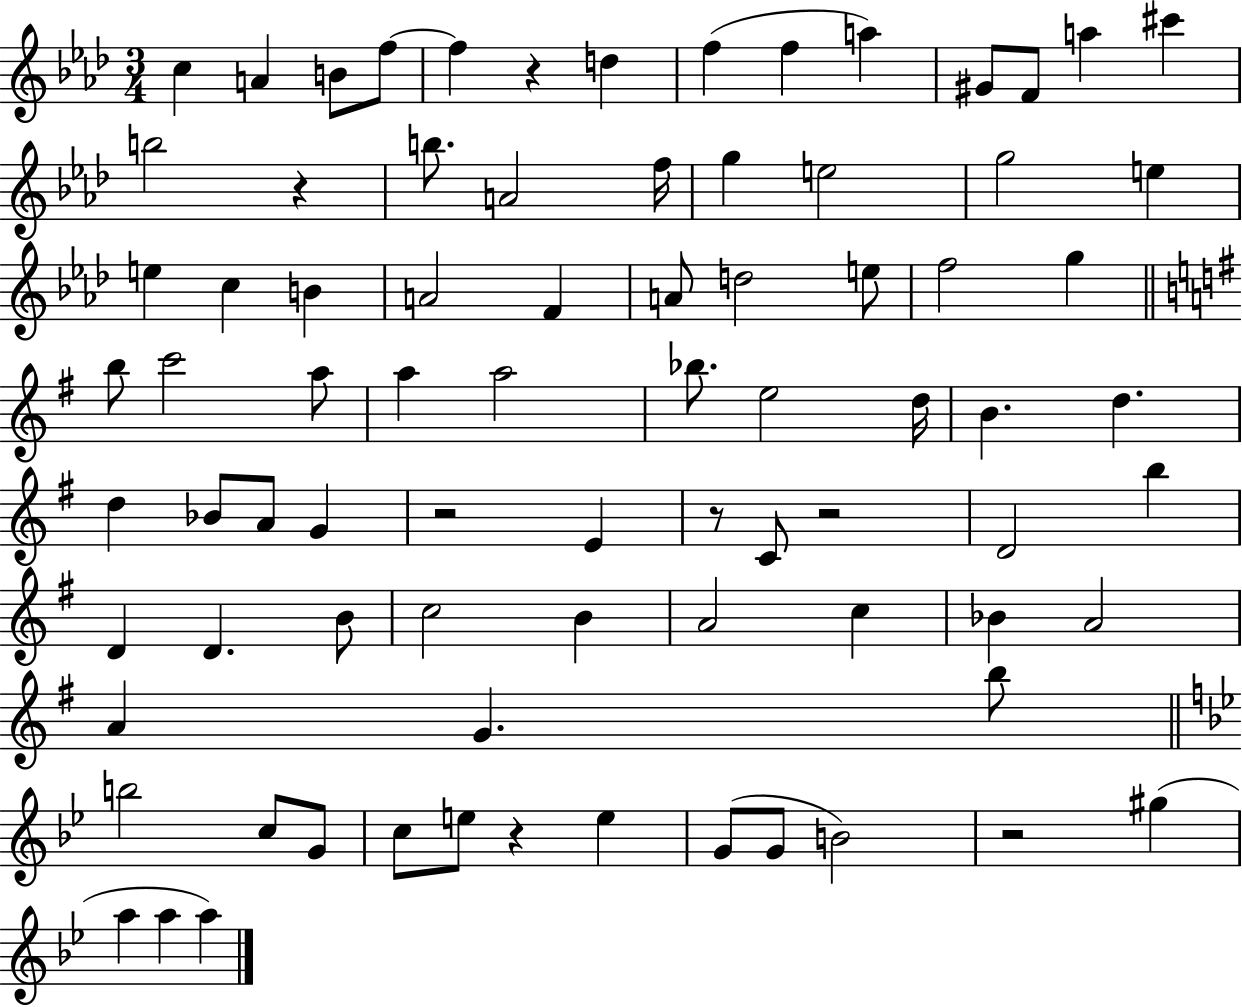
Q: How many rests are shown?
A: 7